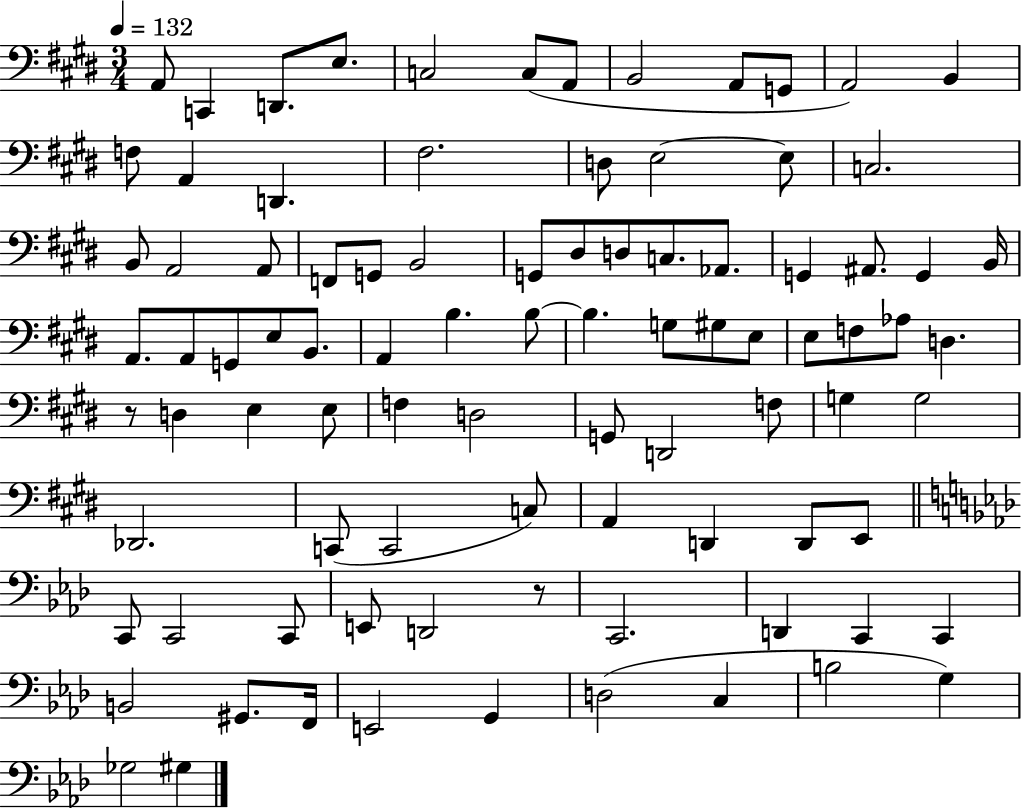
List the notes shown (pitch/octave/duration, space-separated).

A2/e C2/q D2/e. E3/e. C3/h C3/e A2/e B2/h A2/e G2/e A2/h B2/q F3/e A2/q D2/q. F#3/h. D3/e E3/h E3/e C3/h. B2/e A2/h A2/e F2/e G2/e B2/h G2/e D#3/e D3/e C3/e. Ab2/e. G2/q A#2/e. G2/q B2/s A2/e. A2/e G2/e E3/e B2/e. A2/q B3/q. B3/e B3/q. G3/e G#3/e E3/e E3/e F3/e Ab3/e D3/q. R/e D3/q E3/q E3/e F3/q D3/h G2/e D2/h F3/e G3/q G3/h Db2/h. C2/e C2/h C3/e A2/q D2/q D2/e E2/e C2/e C2/h C2/e E2/e D2/h R/e C2/h. D2/q C2/q C2/q B2/h G#2/e. F2/s E2/h G2/q D3/h C3/q B3/h G3/q Gb3/h G#3/q